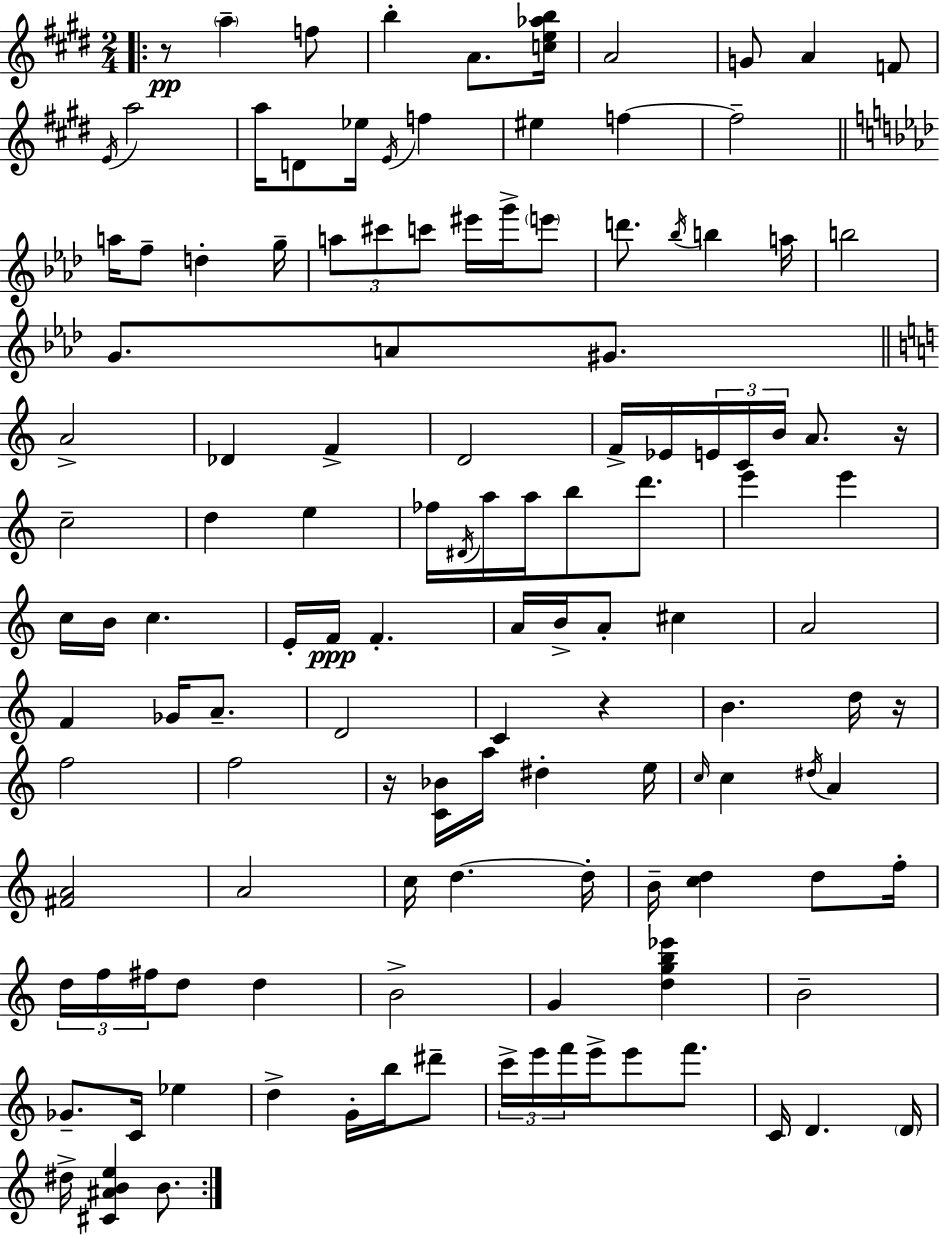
R/e A5/q F5/e B5/q A4/e. [C5,E5,Ab5,B5]/s A4/h G4/e A4/q F4/e {E4/s} A5/h A5/s D4/e Eb5/s {E4/s} F5/q E#5/q F5/q F5/h A5/s F5/e D5/q G5/s 3(A5/e C#6/e C6/e) E#6/s G6/s E6/e D6/e. {Bb5/s} B5/q A5/s B5/h G4/e. A4/e G#4/e. A4/h Db4/q F4/q D4/h F4/s Eb4/s 3(E4/s C4/s B4/s) A4/e. R/s C5/h D5/q E5/q Fb5/s {D#4/s} A5/s A5/s B5/e D6/e. E6/q E6/q C5/s B4/s C5/q. E4/s F4/s F4/q. A4/s B4/s A4/e C#5/q A4/h F4/q Gb4/s A4/e. D4/h C4/q R/q B4/q. D5/s R/s F5/h F5/h R/s [C4,Bb4]/s A5/s D#5/q E5/s {C5/s} C5/q {D#5/s} A4/q [F#4,A4]/h A4/h C5/s D5/q. D5/s B4/s [C5,D5]/q D5/e F5/s 3(D5/s F5/s F#5/s) D5/e D5/q B4/h G4/q [D5,G5,B5,Eb6]/q B4/h Gb4/e. C4/s Eb5/q D5/q G4/s B5/s D#6/e 3(C6/s E6/s F6/s) E6/s E6/e F6/e. C4/s D4/q. D4/s D#5/s [C#4,A#4,B4,E5]/q B4/e.